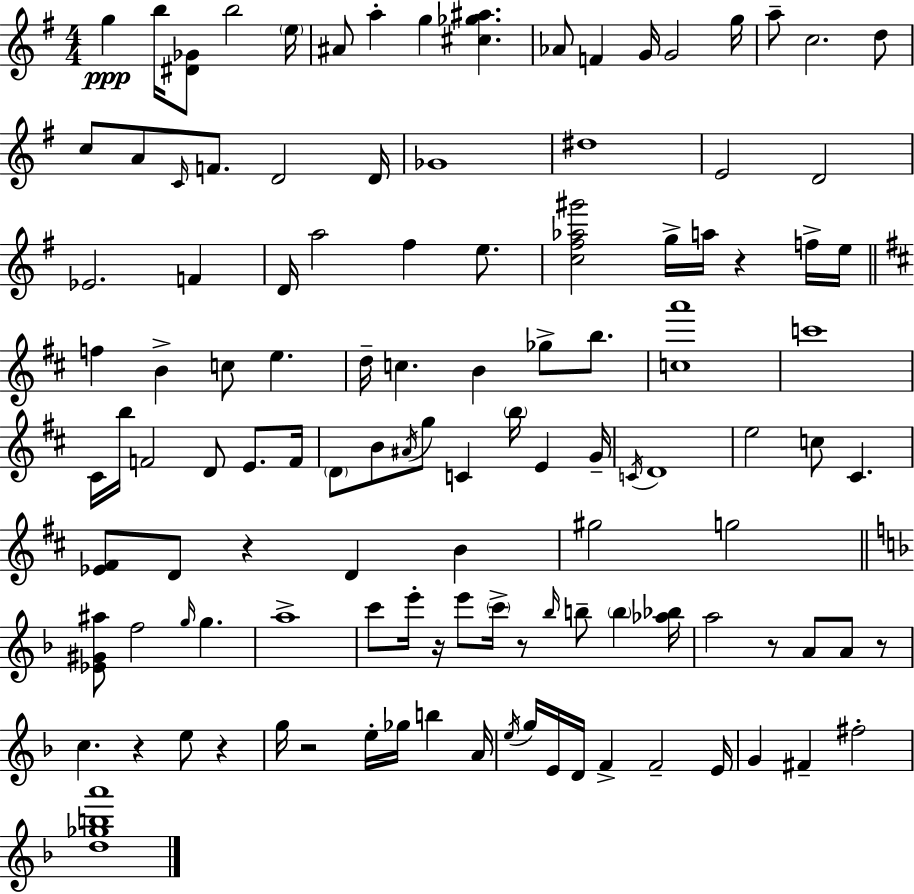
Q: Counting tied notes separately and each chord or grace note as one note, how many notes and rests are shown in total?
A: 117